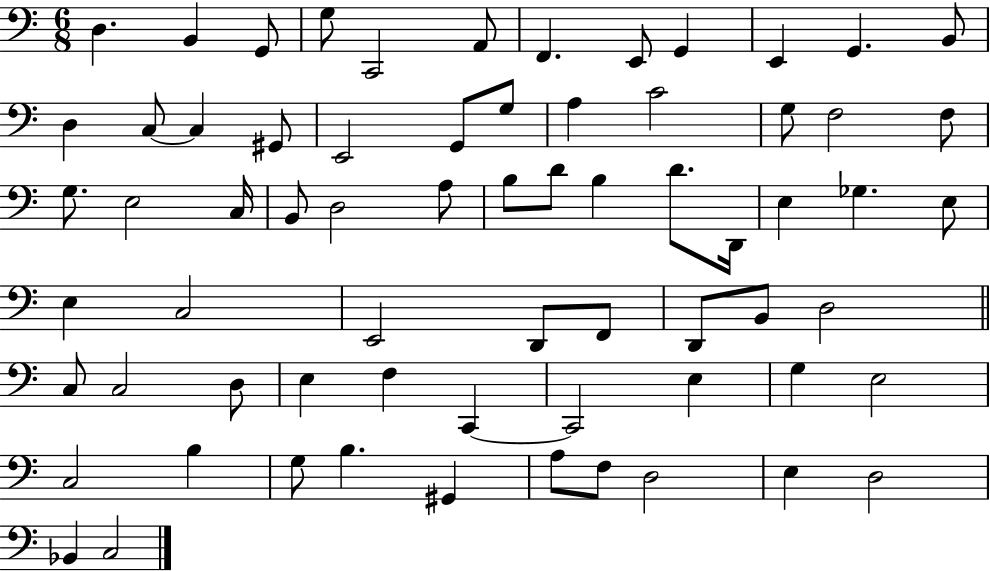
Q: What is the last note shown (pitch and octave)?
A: C3